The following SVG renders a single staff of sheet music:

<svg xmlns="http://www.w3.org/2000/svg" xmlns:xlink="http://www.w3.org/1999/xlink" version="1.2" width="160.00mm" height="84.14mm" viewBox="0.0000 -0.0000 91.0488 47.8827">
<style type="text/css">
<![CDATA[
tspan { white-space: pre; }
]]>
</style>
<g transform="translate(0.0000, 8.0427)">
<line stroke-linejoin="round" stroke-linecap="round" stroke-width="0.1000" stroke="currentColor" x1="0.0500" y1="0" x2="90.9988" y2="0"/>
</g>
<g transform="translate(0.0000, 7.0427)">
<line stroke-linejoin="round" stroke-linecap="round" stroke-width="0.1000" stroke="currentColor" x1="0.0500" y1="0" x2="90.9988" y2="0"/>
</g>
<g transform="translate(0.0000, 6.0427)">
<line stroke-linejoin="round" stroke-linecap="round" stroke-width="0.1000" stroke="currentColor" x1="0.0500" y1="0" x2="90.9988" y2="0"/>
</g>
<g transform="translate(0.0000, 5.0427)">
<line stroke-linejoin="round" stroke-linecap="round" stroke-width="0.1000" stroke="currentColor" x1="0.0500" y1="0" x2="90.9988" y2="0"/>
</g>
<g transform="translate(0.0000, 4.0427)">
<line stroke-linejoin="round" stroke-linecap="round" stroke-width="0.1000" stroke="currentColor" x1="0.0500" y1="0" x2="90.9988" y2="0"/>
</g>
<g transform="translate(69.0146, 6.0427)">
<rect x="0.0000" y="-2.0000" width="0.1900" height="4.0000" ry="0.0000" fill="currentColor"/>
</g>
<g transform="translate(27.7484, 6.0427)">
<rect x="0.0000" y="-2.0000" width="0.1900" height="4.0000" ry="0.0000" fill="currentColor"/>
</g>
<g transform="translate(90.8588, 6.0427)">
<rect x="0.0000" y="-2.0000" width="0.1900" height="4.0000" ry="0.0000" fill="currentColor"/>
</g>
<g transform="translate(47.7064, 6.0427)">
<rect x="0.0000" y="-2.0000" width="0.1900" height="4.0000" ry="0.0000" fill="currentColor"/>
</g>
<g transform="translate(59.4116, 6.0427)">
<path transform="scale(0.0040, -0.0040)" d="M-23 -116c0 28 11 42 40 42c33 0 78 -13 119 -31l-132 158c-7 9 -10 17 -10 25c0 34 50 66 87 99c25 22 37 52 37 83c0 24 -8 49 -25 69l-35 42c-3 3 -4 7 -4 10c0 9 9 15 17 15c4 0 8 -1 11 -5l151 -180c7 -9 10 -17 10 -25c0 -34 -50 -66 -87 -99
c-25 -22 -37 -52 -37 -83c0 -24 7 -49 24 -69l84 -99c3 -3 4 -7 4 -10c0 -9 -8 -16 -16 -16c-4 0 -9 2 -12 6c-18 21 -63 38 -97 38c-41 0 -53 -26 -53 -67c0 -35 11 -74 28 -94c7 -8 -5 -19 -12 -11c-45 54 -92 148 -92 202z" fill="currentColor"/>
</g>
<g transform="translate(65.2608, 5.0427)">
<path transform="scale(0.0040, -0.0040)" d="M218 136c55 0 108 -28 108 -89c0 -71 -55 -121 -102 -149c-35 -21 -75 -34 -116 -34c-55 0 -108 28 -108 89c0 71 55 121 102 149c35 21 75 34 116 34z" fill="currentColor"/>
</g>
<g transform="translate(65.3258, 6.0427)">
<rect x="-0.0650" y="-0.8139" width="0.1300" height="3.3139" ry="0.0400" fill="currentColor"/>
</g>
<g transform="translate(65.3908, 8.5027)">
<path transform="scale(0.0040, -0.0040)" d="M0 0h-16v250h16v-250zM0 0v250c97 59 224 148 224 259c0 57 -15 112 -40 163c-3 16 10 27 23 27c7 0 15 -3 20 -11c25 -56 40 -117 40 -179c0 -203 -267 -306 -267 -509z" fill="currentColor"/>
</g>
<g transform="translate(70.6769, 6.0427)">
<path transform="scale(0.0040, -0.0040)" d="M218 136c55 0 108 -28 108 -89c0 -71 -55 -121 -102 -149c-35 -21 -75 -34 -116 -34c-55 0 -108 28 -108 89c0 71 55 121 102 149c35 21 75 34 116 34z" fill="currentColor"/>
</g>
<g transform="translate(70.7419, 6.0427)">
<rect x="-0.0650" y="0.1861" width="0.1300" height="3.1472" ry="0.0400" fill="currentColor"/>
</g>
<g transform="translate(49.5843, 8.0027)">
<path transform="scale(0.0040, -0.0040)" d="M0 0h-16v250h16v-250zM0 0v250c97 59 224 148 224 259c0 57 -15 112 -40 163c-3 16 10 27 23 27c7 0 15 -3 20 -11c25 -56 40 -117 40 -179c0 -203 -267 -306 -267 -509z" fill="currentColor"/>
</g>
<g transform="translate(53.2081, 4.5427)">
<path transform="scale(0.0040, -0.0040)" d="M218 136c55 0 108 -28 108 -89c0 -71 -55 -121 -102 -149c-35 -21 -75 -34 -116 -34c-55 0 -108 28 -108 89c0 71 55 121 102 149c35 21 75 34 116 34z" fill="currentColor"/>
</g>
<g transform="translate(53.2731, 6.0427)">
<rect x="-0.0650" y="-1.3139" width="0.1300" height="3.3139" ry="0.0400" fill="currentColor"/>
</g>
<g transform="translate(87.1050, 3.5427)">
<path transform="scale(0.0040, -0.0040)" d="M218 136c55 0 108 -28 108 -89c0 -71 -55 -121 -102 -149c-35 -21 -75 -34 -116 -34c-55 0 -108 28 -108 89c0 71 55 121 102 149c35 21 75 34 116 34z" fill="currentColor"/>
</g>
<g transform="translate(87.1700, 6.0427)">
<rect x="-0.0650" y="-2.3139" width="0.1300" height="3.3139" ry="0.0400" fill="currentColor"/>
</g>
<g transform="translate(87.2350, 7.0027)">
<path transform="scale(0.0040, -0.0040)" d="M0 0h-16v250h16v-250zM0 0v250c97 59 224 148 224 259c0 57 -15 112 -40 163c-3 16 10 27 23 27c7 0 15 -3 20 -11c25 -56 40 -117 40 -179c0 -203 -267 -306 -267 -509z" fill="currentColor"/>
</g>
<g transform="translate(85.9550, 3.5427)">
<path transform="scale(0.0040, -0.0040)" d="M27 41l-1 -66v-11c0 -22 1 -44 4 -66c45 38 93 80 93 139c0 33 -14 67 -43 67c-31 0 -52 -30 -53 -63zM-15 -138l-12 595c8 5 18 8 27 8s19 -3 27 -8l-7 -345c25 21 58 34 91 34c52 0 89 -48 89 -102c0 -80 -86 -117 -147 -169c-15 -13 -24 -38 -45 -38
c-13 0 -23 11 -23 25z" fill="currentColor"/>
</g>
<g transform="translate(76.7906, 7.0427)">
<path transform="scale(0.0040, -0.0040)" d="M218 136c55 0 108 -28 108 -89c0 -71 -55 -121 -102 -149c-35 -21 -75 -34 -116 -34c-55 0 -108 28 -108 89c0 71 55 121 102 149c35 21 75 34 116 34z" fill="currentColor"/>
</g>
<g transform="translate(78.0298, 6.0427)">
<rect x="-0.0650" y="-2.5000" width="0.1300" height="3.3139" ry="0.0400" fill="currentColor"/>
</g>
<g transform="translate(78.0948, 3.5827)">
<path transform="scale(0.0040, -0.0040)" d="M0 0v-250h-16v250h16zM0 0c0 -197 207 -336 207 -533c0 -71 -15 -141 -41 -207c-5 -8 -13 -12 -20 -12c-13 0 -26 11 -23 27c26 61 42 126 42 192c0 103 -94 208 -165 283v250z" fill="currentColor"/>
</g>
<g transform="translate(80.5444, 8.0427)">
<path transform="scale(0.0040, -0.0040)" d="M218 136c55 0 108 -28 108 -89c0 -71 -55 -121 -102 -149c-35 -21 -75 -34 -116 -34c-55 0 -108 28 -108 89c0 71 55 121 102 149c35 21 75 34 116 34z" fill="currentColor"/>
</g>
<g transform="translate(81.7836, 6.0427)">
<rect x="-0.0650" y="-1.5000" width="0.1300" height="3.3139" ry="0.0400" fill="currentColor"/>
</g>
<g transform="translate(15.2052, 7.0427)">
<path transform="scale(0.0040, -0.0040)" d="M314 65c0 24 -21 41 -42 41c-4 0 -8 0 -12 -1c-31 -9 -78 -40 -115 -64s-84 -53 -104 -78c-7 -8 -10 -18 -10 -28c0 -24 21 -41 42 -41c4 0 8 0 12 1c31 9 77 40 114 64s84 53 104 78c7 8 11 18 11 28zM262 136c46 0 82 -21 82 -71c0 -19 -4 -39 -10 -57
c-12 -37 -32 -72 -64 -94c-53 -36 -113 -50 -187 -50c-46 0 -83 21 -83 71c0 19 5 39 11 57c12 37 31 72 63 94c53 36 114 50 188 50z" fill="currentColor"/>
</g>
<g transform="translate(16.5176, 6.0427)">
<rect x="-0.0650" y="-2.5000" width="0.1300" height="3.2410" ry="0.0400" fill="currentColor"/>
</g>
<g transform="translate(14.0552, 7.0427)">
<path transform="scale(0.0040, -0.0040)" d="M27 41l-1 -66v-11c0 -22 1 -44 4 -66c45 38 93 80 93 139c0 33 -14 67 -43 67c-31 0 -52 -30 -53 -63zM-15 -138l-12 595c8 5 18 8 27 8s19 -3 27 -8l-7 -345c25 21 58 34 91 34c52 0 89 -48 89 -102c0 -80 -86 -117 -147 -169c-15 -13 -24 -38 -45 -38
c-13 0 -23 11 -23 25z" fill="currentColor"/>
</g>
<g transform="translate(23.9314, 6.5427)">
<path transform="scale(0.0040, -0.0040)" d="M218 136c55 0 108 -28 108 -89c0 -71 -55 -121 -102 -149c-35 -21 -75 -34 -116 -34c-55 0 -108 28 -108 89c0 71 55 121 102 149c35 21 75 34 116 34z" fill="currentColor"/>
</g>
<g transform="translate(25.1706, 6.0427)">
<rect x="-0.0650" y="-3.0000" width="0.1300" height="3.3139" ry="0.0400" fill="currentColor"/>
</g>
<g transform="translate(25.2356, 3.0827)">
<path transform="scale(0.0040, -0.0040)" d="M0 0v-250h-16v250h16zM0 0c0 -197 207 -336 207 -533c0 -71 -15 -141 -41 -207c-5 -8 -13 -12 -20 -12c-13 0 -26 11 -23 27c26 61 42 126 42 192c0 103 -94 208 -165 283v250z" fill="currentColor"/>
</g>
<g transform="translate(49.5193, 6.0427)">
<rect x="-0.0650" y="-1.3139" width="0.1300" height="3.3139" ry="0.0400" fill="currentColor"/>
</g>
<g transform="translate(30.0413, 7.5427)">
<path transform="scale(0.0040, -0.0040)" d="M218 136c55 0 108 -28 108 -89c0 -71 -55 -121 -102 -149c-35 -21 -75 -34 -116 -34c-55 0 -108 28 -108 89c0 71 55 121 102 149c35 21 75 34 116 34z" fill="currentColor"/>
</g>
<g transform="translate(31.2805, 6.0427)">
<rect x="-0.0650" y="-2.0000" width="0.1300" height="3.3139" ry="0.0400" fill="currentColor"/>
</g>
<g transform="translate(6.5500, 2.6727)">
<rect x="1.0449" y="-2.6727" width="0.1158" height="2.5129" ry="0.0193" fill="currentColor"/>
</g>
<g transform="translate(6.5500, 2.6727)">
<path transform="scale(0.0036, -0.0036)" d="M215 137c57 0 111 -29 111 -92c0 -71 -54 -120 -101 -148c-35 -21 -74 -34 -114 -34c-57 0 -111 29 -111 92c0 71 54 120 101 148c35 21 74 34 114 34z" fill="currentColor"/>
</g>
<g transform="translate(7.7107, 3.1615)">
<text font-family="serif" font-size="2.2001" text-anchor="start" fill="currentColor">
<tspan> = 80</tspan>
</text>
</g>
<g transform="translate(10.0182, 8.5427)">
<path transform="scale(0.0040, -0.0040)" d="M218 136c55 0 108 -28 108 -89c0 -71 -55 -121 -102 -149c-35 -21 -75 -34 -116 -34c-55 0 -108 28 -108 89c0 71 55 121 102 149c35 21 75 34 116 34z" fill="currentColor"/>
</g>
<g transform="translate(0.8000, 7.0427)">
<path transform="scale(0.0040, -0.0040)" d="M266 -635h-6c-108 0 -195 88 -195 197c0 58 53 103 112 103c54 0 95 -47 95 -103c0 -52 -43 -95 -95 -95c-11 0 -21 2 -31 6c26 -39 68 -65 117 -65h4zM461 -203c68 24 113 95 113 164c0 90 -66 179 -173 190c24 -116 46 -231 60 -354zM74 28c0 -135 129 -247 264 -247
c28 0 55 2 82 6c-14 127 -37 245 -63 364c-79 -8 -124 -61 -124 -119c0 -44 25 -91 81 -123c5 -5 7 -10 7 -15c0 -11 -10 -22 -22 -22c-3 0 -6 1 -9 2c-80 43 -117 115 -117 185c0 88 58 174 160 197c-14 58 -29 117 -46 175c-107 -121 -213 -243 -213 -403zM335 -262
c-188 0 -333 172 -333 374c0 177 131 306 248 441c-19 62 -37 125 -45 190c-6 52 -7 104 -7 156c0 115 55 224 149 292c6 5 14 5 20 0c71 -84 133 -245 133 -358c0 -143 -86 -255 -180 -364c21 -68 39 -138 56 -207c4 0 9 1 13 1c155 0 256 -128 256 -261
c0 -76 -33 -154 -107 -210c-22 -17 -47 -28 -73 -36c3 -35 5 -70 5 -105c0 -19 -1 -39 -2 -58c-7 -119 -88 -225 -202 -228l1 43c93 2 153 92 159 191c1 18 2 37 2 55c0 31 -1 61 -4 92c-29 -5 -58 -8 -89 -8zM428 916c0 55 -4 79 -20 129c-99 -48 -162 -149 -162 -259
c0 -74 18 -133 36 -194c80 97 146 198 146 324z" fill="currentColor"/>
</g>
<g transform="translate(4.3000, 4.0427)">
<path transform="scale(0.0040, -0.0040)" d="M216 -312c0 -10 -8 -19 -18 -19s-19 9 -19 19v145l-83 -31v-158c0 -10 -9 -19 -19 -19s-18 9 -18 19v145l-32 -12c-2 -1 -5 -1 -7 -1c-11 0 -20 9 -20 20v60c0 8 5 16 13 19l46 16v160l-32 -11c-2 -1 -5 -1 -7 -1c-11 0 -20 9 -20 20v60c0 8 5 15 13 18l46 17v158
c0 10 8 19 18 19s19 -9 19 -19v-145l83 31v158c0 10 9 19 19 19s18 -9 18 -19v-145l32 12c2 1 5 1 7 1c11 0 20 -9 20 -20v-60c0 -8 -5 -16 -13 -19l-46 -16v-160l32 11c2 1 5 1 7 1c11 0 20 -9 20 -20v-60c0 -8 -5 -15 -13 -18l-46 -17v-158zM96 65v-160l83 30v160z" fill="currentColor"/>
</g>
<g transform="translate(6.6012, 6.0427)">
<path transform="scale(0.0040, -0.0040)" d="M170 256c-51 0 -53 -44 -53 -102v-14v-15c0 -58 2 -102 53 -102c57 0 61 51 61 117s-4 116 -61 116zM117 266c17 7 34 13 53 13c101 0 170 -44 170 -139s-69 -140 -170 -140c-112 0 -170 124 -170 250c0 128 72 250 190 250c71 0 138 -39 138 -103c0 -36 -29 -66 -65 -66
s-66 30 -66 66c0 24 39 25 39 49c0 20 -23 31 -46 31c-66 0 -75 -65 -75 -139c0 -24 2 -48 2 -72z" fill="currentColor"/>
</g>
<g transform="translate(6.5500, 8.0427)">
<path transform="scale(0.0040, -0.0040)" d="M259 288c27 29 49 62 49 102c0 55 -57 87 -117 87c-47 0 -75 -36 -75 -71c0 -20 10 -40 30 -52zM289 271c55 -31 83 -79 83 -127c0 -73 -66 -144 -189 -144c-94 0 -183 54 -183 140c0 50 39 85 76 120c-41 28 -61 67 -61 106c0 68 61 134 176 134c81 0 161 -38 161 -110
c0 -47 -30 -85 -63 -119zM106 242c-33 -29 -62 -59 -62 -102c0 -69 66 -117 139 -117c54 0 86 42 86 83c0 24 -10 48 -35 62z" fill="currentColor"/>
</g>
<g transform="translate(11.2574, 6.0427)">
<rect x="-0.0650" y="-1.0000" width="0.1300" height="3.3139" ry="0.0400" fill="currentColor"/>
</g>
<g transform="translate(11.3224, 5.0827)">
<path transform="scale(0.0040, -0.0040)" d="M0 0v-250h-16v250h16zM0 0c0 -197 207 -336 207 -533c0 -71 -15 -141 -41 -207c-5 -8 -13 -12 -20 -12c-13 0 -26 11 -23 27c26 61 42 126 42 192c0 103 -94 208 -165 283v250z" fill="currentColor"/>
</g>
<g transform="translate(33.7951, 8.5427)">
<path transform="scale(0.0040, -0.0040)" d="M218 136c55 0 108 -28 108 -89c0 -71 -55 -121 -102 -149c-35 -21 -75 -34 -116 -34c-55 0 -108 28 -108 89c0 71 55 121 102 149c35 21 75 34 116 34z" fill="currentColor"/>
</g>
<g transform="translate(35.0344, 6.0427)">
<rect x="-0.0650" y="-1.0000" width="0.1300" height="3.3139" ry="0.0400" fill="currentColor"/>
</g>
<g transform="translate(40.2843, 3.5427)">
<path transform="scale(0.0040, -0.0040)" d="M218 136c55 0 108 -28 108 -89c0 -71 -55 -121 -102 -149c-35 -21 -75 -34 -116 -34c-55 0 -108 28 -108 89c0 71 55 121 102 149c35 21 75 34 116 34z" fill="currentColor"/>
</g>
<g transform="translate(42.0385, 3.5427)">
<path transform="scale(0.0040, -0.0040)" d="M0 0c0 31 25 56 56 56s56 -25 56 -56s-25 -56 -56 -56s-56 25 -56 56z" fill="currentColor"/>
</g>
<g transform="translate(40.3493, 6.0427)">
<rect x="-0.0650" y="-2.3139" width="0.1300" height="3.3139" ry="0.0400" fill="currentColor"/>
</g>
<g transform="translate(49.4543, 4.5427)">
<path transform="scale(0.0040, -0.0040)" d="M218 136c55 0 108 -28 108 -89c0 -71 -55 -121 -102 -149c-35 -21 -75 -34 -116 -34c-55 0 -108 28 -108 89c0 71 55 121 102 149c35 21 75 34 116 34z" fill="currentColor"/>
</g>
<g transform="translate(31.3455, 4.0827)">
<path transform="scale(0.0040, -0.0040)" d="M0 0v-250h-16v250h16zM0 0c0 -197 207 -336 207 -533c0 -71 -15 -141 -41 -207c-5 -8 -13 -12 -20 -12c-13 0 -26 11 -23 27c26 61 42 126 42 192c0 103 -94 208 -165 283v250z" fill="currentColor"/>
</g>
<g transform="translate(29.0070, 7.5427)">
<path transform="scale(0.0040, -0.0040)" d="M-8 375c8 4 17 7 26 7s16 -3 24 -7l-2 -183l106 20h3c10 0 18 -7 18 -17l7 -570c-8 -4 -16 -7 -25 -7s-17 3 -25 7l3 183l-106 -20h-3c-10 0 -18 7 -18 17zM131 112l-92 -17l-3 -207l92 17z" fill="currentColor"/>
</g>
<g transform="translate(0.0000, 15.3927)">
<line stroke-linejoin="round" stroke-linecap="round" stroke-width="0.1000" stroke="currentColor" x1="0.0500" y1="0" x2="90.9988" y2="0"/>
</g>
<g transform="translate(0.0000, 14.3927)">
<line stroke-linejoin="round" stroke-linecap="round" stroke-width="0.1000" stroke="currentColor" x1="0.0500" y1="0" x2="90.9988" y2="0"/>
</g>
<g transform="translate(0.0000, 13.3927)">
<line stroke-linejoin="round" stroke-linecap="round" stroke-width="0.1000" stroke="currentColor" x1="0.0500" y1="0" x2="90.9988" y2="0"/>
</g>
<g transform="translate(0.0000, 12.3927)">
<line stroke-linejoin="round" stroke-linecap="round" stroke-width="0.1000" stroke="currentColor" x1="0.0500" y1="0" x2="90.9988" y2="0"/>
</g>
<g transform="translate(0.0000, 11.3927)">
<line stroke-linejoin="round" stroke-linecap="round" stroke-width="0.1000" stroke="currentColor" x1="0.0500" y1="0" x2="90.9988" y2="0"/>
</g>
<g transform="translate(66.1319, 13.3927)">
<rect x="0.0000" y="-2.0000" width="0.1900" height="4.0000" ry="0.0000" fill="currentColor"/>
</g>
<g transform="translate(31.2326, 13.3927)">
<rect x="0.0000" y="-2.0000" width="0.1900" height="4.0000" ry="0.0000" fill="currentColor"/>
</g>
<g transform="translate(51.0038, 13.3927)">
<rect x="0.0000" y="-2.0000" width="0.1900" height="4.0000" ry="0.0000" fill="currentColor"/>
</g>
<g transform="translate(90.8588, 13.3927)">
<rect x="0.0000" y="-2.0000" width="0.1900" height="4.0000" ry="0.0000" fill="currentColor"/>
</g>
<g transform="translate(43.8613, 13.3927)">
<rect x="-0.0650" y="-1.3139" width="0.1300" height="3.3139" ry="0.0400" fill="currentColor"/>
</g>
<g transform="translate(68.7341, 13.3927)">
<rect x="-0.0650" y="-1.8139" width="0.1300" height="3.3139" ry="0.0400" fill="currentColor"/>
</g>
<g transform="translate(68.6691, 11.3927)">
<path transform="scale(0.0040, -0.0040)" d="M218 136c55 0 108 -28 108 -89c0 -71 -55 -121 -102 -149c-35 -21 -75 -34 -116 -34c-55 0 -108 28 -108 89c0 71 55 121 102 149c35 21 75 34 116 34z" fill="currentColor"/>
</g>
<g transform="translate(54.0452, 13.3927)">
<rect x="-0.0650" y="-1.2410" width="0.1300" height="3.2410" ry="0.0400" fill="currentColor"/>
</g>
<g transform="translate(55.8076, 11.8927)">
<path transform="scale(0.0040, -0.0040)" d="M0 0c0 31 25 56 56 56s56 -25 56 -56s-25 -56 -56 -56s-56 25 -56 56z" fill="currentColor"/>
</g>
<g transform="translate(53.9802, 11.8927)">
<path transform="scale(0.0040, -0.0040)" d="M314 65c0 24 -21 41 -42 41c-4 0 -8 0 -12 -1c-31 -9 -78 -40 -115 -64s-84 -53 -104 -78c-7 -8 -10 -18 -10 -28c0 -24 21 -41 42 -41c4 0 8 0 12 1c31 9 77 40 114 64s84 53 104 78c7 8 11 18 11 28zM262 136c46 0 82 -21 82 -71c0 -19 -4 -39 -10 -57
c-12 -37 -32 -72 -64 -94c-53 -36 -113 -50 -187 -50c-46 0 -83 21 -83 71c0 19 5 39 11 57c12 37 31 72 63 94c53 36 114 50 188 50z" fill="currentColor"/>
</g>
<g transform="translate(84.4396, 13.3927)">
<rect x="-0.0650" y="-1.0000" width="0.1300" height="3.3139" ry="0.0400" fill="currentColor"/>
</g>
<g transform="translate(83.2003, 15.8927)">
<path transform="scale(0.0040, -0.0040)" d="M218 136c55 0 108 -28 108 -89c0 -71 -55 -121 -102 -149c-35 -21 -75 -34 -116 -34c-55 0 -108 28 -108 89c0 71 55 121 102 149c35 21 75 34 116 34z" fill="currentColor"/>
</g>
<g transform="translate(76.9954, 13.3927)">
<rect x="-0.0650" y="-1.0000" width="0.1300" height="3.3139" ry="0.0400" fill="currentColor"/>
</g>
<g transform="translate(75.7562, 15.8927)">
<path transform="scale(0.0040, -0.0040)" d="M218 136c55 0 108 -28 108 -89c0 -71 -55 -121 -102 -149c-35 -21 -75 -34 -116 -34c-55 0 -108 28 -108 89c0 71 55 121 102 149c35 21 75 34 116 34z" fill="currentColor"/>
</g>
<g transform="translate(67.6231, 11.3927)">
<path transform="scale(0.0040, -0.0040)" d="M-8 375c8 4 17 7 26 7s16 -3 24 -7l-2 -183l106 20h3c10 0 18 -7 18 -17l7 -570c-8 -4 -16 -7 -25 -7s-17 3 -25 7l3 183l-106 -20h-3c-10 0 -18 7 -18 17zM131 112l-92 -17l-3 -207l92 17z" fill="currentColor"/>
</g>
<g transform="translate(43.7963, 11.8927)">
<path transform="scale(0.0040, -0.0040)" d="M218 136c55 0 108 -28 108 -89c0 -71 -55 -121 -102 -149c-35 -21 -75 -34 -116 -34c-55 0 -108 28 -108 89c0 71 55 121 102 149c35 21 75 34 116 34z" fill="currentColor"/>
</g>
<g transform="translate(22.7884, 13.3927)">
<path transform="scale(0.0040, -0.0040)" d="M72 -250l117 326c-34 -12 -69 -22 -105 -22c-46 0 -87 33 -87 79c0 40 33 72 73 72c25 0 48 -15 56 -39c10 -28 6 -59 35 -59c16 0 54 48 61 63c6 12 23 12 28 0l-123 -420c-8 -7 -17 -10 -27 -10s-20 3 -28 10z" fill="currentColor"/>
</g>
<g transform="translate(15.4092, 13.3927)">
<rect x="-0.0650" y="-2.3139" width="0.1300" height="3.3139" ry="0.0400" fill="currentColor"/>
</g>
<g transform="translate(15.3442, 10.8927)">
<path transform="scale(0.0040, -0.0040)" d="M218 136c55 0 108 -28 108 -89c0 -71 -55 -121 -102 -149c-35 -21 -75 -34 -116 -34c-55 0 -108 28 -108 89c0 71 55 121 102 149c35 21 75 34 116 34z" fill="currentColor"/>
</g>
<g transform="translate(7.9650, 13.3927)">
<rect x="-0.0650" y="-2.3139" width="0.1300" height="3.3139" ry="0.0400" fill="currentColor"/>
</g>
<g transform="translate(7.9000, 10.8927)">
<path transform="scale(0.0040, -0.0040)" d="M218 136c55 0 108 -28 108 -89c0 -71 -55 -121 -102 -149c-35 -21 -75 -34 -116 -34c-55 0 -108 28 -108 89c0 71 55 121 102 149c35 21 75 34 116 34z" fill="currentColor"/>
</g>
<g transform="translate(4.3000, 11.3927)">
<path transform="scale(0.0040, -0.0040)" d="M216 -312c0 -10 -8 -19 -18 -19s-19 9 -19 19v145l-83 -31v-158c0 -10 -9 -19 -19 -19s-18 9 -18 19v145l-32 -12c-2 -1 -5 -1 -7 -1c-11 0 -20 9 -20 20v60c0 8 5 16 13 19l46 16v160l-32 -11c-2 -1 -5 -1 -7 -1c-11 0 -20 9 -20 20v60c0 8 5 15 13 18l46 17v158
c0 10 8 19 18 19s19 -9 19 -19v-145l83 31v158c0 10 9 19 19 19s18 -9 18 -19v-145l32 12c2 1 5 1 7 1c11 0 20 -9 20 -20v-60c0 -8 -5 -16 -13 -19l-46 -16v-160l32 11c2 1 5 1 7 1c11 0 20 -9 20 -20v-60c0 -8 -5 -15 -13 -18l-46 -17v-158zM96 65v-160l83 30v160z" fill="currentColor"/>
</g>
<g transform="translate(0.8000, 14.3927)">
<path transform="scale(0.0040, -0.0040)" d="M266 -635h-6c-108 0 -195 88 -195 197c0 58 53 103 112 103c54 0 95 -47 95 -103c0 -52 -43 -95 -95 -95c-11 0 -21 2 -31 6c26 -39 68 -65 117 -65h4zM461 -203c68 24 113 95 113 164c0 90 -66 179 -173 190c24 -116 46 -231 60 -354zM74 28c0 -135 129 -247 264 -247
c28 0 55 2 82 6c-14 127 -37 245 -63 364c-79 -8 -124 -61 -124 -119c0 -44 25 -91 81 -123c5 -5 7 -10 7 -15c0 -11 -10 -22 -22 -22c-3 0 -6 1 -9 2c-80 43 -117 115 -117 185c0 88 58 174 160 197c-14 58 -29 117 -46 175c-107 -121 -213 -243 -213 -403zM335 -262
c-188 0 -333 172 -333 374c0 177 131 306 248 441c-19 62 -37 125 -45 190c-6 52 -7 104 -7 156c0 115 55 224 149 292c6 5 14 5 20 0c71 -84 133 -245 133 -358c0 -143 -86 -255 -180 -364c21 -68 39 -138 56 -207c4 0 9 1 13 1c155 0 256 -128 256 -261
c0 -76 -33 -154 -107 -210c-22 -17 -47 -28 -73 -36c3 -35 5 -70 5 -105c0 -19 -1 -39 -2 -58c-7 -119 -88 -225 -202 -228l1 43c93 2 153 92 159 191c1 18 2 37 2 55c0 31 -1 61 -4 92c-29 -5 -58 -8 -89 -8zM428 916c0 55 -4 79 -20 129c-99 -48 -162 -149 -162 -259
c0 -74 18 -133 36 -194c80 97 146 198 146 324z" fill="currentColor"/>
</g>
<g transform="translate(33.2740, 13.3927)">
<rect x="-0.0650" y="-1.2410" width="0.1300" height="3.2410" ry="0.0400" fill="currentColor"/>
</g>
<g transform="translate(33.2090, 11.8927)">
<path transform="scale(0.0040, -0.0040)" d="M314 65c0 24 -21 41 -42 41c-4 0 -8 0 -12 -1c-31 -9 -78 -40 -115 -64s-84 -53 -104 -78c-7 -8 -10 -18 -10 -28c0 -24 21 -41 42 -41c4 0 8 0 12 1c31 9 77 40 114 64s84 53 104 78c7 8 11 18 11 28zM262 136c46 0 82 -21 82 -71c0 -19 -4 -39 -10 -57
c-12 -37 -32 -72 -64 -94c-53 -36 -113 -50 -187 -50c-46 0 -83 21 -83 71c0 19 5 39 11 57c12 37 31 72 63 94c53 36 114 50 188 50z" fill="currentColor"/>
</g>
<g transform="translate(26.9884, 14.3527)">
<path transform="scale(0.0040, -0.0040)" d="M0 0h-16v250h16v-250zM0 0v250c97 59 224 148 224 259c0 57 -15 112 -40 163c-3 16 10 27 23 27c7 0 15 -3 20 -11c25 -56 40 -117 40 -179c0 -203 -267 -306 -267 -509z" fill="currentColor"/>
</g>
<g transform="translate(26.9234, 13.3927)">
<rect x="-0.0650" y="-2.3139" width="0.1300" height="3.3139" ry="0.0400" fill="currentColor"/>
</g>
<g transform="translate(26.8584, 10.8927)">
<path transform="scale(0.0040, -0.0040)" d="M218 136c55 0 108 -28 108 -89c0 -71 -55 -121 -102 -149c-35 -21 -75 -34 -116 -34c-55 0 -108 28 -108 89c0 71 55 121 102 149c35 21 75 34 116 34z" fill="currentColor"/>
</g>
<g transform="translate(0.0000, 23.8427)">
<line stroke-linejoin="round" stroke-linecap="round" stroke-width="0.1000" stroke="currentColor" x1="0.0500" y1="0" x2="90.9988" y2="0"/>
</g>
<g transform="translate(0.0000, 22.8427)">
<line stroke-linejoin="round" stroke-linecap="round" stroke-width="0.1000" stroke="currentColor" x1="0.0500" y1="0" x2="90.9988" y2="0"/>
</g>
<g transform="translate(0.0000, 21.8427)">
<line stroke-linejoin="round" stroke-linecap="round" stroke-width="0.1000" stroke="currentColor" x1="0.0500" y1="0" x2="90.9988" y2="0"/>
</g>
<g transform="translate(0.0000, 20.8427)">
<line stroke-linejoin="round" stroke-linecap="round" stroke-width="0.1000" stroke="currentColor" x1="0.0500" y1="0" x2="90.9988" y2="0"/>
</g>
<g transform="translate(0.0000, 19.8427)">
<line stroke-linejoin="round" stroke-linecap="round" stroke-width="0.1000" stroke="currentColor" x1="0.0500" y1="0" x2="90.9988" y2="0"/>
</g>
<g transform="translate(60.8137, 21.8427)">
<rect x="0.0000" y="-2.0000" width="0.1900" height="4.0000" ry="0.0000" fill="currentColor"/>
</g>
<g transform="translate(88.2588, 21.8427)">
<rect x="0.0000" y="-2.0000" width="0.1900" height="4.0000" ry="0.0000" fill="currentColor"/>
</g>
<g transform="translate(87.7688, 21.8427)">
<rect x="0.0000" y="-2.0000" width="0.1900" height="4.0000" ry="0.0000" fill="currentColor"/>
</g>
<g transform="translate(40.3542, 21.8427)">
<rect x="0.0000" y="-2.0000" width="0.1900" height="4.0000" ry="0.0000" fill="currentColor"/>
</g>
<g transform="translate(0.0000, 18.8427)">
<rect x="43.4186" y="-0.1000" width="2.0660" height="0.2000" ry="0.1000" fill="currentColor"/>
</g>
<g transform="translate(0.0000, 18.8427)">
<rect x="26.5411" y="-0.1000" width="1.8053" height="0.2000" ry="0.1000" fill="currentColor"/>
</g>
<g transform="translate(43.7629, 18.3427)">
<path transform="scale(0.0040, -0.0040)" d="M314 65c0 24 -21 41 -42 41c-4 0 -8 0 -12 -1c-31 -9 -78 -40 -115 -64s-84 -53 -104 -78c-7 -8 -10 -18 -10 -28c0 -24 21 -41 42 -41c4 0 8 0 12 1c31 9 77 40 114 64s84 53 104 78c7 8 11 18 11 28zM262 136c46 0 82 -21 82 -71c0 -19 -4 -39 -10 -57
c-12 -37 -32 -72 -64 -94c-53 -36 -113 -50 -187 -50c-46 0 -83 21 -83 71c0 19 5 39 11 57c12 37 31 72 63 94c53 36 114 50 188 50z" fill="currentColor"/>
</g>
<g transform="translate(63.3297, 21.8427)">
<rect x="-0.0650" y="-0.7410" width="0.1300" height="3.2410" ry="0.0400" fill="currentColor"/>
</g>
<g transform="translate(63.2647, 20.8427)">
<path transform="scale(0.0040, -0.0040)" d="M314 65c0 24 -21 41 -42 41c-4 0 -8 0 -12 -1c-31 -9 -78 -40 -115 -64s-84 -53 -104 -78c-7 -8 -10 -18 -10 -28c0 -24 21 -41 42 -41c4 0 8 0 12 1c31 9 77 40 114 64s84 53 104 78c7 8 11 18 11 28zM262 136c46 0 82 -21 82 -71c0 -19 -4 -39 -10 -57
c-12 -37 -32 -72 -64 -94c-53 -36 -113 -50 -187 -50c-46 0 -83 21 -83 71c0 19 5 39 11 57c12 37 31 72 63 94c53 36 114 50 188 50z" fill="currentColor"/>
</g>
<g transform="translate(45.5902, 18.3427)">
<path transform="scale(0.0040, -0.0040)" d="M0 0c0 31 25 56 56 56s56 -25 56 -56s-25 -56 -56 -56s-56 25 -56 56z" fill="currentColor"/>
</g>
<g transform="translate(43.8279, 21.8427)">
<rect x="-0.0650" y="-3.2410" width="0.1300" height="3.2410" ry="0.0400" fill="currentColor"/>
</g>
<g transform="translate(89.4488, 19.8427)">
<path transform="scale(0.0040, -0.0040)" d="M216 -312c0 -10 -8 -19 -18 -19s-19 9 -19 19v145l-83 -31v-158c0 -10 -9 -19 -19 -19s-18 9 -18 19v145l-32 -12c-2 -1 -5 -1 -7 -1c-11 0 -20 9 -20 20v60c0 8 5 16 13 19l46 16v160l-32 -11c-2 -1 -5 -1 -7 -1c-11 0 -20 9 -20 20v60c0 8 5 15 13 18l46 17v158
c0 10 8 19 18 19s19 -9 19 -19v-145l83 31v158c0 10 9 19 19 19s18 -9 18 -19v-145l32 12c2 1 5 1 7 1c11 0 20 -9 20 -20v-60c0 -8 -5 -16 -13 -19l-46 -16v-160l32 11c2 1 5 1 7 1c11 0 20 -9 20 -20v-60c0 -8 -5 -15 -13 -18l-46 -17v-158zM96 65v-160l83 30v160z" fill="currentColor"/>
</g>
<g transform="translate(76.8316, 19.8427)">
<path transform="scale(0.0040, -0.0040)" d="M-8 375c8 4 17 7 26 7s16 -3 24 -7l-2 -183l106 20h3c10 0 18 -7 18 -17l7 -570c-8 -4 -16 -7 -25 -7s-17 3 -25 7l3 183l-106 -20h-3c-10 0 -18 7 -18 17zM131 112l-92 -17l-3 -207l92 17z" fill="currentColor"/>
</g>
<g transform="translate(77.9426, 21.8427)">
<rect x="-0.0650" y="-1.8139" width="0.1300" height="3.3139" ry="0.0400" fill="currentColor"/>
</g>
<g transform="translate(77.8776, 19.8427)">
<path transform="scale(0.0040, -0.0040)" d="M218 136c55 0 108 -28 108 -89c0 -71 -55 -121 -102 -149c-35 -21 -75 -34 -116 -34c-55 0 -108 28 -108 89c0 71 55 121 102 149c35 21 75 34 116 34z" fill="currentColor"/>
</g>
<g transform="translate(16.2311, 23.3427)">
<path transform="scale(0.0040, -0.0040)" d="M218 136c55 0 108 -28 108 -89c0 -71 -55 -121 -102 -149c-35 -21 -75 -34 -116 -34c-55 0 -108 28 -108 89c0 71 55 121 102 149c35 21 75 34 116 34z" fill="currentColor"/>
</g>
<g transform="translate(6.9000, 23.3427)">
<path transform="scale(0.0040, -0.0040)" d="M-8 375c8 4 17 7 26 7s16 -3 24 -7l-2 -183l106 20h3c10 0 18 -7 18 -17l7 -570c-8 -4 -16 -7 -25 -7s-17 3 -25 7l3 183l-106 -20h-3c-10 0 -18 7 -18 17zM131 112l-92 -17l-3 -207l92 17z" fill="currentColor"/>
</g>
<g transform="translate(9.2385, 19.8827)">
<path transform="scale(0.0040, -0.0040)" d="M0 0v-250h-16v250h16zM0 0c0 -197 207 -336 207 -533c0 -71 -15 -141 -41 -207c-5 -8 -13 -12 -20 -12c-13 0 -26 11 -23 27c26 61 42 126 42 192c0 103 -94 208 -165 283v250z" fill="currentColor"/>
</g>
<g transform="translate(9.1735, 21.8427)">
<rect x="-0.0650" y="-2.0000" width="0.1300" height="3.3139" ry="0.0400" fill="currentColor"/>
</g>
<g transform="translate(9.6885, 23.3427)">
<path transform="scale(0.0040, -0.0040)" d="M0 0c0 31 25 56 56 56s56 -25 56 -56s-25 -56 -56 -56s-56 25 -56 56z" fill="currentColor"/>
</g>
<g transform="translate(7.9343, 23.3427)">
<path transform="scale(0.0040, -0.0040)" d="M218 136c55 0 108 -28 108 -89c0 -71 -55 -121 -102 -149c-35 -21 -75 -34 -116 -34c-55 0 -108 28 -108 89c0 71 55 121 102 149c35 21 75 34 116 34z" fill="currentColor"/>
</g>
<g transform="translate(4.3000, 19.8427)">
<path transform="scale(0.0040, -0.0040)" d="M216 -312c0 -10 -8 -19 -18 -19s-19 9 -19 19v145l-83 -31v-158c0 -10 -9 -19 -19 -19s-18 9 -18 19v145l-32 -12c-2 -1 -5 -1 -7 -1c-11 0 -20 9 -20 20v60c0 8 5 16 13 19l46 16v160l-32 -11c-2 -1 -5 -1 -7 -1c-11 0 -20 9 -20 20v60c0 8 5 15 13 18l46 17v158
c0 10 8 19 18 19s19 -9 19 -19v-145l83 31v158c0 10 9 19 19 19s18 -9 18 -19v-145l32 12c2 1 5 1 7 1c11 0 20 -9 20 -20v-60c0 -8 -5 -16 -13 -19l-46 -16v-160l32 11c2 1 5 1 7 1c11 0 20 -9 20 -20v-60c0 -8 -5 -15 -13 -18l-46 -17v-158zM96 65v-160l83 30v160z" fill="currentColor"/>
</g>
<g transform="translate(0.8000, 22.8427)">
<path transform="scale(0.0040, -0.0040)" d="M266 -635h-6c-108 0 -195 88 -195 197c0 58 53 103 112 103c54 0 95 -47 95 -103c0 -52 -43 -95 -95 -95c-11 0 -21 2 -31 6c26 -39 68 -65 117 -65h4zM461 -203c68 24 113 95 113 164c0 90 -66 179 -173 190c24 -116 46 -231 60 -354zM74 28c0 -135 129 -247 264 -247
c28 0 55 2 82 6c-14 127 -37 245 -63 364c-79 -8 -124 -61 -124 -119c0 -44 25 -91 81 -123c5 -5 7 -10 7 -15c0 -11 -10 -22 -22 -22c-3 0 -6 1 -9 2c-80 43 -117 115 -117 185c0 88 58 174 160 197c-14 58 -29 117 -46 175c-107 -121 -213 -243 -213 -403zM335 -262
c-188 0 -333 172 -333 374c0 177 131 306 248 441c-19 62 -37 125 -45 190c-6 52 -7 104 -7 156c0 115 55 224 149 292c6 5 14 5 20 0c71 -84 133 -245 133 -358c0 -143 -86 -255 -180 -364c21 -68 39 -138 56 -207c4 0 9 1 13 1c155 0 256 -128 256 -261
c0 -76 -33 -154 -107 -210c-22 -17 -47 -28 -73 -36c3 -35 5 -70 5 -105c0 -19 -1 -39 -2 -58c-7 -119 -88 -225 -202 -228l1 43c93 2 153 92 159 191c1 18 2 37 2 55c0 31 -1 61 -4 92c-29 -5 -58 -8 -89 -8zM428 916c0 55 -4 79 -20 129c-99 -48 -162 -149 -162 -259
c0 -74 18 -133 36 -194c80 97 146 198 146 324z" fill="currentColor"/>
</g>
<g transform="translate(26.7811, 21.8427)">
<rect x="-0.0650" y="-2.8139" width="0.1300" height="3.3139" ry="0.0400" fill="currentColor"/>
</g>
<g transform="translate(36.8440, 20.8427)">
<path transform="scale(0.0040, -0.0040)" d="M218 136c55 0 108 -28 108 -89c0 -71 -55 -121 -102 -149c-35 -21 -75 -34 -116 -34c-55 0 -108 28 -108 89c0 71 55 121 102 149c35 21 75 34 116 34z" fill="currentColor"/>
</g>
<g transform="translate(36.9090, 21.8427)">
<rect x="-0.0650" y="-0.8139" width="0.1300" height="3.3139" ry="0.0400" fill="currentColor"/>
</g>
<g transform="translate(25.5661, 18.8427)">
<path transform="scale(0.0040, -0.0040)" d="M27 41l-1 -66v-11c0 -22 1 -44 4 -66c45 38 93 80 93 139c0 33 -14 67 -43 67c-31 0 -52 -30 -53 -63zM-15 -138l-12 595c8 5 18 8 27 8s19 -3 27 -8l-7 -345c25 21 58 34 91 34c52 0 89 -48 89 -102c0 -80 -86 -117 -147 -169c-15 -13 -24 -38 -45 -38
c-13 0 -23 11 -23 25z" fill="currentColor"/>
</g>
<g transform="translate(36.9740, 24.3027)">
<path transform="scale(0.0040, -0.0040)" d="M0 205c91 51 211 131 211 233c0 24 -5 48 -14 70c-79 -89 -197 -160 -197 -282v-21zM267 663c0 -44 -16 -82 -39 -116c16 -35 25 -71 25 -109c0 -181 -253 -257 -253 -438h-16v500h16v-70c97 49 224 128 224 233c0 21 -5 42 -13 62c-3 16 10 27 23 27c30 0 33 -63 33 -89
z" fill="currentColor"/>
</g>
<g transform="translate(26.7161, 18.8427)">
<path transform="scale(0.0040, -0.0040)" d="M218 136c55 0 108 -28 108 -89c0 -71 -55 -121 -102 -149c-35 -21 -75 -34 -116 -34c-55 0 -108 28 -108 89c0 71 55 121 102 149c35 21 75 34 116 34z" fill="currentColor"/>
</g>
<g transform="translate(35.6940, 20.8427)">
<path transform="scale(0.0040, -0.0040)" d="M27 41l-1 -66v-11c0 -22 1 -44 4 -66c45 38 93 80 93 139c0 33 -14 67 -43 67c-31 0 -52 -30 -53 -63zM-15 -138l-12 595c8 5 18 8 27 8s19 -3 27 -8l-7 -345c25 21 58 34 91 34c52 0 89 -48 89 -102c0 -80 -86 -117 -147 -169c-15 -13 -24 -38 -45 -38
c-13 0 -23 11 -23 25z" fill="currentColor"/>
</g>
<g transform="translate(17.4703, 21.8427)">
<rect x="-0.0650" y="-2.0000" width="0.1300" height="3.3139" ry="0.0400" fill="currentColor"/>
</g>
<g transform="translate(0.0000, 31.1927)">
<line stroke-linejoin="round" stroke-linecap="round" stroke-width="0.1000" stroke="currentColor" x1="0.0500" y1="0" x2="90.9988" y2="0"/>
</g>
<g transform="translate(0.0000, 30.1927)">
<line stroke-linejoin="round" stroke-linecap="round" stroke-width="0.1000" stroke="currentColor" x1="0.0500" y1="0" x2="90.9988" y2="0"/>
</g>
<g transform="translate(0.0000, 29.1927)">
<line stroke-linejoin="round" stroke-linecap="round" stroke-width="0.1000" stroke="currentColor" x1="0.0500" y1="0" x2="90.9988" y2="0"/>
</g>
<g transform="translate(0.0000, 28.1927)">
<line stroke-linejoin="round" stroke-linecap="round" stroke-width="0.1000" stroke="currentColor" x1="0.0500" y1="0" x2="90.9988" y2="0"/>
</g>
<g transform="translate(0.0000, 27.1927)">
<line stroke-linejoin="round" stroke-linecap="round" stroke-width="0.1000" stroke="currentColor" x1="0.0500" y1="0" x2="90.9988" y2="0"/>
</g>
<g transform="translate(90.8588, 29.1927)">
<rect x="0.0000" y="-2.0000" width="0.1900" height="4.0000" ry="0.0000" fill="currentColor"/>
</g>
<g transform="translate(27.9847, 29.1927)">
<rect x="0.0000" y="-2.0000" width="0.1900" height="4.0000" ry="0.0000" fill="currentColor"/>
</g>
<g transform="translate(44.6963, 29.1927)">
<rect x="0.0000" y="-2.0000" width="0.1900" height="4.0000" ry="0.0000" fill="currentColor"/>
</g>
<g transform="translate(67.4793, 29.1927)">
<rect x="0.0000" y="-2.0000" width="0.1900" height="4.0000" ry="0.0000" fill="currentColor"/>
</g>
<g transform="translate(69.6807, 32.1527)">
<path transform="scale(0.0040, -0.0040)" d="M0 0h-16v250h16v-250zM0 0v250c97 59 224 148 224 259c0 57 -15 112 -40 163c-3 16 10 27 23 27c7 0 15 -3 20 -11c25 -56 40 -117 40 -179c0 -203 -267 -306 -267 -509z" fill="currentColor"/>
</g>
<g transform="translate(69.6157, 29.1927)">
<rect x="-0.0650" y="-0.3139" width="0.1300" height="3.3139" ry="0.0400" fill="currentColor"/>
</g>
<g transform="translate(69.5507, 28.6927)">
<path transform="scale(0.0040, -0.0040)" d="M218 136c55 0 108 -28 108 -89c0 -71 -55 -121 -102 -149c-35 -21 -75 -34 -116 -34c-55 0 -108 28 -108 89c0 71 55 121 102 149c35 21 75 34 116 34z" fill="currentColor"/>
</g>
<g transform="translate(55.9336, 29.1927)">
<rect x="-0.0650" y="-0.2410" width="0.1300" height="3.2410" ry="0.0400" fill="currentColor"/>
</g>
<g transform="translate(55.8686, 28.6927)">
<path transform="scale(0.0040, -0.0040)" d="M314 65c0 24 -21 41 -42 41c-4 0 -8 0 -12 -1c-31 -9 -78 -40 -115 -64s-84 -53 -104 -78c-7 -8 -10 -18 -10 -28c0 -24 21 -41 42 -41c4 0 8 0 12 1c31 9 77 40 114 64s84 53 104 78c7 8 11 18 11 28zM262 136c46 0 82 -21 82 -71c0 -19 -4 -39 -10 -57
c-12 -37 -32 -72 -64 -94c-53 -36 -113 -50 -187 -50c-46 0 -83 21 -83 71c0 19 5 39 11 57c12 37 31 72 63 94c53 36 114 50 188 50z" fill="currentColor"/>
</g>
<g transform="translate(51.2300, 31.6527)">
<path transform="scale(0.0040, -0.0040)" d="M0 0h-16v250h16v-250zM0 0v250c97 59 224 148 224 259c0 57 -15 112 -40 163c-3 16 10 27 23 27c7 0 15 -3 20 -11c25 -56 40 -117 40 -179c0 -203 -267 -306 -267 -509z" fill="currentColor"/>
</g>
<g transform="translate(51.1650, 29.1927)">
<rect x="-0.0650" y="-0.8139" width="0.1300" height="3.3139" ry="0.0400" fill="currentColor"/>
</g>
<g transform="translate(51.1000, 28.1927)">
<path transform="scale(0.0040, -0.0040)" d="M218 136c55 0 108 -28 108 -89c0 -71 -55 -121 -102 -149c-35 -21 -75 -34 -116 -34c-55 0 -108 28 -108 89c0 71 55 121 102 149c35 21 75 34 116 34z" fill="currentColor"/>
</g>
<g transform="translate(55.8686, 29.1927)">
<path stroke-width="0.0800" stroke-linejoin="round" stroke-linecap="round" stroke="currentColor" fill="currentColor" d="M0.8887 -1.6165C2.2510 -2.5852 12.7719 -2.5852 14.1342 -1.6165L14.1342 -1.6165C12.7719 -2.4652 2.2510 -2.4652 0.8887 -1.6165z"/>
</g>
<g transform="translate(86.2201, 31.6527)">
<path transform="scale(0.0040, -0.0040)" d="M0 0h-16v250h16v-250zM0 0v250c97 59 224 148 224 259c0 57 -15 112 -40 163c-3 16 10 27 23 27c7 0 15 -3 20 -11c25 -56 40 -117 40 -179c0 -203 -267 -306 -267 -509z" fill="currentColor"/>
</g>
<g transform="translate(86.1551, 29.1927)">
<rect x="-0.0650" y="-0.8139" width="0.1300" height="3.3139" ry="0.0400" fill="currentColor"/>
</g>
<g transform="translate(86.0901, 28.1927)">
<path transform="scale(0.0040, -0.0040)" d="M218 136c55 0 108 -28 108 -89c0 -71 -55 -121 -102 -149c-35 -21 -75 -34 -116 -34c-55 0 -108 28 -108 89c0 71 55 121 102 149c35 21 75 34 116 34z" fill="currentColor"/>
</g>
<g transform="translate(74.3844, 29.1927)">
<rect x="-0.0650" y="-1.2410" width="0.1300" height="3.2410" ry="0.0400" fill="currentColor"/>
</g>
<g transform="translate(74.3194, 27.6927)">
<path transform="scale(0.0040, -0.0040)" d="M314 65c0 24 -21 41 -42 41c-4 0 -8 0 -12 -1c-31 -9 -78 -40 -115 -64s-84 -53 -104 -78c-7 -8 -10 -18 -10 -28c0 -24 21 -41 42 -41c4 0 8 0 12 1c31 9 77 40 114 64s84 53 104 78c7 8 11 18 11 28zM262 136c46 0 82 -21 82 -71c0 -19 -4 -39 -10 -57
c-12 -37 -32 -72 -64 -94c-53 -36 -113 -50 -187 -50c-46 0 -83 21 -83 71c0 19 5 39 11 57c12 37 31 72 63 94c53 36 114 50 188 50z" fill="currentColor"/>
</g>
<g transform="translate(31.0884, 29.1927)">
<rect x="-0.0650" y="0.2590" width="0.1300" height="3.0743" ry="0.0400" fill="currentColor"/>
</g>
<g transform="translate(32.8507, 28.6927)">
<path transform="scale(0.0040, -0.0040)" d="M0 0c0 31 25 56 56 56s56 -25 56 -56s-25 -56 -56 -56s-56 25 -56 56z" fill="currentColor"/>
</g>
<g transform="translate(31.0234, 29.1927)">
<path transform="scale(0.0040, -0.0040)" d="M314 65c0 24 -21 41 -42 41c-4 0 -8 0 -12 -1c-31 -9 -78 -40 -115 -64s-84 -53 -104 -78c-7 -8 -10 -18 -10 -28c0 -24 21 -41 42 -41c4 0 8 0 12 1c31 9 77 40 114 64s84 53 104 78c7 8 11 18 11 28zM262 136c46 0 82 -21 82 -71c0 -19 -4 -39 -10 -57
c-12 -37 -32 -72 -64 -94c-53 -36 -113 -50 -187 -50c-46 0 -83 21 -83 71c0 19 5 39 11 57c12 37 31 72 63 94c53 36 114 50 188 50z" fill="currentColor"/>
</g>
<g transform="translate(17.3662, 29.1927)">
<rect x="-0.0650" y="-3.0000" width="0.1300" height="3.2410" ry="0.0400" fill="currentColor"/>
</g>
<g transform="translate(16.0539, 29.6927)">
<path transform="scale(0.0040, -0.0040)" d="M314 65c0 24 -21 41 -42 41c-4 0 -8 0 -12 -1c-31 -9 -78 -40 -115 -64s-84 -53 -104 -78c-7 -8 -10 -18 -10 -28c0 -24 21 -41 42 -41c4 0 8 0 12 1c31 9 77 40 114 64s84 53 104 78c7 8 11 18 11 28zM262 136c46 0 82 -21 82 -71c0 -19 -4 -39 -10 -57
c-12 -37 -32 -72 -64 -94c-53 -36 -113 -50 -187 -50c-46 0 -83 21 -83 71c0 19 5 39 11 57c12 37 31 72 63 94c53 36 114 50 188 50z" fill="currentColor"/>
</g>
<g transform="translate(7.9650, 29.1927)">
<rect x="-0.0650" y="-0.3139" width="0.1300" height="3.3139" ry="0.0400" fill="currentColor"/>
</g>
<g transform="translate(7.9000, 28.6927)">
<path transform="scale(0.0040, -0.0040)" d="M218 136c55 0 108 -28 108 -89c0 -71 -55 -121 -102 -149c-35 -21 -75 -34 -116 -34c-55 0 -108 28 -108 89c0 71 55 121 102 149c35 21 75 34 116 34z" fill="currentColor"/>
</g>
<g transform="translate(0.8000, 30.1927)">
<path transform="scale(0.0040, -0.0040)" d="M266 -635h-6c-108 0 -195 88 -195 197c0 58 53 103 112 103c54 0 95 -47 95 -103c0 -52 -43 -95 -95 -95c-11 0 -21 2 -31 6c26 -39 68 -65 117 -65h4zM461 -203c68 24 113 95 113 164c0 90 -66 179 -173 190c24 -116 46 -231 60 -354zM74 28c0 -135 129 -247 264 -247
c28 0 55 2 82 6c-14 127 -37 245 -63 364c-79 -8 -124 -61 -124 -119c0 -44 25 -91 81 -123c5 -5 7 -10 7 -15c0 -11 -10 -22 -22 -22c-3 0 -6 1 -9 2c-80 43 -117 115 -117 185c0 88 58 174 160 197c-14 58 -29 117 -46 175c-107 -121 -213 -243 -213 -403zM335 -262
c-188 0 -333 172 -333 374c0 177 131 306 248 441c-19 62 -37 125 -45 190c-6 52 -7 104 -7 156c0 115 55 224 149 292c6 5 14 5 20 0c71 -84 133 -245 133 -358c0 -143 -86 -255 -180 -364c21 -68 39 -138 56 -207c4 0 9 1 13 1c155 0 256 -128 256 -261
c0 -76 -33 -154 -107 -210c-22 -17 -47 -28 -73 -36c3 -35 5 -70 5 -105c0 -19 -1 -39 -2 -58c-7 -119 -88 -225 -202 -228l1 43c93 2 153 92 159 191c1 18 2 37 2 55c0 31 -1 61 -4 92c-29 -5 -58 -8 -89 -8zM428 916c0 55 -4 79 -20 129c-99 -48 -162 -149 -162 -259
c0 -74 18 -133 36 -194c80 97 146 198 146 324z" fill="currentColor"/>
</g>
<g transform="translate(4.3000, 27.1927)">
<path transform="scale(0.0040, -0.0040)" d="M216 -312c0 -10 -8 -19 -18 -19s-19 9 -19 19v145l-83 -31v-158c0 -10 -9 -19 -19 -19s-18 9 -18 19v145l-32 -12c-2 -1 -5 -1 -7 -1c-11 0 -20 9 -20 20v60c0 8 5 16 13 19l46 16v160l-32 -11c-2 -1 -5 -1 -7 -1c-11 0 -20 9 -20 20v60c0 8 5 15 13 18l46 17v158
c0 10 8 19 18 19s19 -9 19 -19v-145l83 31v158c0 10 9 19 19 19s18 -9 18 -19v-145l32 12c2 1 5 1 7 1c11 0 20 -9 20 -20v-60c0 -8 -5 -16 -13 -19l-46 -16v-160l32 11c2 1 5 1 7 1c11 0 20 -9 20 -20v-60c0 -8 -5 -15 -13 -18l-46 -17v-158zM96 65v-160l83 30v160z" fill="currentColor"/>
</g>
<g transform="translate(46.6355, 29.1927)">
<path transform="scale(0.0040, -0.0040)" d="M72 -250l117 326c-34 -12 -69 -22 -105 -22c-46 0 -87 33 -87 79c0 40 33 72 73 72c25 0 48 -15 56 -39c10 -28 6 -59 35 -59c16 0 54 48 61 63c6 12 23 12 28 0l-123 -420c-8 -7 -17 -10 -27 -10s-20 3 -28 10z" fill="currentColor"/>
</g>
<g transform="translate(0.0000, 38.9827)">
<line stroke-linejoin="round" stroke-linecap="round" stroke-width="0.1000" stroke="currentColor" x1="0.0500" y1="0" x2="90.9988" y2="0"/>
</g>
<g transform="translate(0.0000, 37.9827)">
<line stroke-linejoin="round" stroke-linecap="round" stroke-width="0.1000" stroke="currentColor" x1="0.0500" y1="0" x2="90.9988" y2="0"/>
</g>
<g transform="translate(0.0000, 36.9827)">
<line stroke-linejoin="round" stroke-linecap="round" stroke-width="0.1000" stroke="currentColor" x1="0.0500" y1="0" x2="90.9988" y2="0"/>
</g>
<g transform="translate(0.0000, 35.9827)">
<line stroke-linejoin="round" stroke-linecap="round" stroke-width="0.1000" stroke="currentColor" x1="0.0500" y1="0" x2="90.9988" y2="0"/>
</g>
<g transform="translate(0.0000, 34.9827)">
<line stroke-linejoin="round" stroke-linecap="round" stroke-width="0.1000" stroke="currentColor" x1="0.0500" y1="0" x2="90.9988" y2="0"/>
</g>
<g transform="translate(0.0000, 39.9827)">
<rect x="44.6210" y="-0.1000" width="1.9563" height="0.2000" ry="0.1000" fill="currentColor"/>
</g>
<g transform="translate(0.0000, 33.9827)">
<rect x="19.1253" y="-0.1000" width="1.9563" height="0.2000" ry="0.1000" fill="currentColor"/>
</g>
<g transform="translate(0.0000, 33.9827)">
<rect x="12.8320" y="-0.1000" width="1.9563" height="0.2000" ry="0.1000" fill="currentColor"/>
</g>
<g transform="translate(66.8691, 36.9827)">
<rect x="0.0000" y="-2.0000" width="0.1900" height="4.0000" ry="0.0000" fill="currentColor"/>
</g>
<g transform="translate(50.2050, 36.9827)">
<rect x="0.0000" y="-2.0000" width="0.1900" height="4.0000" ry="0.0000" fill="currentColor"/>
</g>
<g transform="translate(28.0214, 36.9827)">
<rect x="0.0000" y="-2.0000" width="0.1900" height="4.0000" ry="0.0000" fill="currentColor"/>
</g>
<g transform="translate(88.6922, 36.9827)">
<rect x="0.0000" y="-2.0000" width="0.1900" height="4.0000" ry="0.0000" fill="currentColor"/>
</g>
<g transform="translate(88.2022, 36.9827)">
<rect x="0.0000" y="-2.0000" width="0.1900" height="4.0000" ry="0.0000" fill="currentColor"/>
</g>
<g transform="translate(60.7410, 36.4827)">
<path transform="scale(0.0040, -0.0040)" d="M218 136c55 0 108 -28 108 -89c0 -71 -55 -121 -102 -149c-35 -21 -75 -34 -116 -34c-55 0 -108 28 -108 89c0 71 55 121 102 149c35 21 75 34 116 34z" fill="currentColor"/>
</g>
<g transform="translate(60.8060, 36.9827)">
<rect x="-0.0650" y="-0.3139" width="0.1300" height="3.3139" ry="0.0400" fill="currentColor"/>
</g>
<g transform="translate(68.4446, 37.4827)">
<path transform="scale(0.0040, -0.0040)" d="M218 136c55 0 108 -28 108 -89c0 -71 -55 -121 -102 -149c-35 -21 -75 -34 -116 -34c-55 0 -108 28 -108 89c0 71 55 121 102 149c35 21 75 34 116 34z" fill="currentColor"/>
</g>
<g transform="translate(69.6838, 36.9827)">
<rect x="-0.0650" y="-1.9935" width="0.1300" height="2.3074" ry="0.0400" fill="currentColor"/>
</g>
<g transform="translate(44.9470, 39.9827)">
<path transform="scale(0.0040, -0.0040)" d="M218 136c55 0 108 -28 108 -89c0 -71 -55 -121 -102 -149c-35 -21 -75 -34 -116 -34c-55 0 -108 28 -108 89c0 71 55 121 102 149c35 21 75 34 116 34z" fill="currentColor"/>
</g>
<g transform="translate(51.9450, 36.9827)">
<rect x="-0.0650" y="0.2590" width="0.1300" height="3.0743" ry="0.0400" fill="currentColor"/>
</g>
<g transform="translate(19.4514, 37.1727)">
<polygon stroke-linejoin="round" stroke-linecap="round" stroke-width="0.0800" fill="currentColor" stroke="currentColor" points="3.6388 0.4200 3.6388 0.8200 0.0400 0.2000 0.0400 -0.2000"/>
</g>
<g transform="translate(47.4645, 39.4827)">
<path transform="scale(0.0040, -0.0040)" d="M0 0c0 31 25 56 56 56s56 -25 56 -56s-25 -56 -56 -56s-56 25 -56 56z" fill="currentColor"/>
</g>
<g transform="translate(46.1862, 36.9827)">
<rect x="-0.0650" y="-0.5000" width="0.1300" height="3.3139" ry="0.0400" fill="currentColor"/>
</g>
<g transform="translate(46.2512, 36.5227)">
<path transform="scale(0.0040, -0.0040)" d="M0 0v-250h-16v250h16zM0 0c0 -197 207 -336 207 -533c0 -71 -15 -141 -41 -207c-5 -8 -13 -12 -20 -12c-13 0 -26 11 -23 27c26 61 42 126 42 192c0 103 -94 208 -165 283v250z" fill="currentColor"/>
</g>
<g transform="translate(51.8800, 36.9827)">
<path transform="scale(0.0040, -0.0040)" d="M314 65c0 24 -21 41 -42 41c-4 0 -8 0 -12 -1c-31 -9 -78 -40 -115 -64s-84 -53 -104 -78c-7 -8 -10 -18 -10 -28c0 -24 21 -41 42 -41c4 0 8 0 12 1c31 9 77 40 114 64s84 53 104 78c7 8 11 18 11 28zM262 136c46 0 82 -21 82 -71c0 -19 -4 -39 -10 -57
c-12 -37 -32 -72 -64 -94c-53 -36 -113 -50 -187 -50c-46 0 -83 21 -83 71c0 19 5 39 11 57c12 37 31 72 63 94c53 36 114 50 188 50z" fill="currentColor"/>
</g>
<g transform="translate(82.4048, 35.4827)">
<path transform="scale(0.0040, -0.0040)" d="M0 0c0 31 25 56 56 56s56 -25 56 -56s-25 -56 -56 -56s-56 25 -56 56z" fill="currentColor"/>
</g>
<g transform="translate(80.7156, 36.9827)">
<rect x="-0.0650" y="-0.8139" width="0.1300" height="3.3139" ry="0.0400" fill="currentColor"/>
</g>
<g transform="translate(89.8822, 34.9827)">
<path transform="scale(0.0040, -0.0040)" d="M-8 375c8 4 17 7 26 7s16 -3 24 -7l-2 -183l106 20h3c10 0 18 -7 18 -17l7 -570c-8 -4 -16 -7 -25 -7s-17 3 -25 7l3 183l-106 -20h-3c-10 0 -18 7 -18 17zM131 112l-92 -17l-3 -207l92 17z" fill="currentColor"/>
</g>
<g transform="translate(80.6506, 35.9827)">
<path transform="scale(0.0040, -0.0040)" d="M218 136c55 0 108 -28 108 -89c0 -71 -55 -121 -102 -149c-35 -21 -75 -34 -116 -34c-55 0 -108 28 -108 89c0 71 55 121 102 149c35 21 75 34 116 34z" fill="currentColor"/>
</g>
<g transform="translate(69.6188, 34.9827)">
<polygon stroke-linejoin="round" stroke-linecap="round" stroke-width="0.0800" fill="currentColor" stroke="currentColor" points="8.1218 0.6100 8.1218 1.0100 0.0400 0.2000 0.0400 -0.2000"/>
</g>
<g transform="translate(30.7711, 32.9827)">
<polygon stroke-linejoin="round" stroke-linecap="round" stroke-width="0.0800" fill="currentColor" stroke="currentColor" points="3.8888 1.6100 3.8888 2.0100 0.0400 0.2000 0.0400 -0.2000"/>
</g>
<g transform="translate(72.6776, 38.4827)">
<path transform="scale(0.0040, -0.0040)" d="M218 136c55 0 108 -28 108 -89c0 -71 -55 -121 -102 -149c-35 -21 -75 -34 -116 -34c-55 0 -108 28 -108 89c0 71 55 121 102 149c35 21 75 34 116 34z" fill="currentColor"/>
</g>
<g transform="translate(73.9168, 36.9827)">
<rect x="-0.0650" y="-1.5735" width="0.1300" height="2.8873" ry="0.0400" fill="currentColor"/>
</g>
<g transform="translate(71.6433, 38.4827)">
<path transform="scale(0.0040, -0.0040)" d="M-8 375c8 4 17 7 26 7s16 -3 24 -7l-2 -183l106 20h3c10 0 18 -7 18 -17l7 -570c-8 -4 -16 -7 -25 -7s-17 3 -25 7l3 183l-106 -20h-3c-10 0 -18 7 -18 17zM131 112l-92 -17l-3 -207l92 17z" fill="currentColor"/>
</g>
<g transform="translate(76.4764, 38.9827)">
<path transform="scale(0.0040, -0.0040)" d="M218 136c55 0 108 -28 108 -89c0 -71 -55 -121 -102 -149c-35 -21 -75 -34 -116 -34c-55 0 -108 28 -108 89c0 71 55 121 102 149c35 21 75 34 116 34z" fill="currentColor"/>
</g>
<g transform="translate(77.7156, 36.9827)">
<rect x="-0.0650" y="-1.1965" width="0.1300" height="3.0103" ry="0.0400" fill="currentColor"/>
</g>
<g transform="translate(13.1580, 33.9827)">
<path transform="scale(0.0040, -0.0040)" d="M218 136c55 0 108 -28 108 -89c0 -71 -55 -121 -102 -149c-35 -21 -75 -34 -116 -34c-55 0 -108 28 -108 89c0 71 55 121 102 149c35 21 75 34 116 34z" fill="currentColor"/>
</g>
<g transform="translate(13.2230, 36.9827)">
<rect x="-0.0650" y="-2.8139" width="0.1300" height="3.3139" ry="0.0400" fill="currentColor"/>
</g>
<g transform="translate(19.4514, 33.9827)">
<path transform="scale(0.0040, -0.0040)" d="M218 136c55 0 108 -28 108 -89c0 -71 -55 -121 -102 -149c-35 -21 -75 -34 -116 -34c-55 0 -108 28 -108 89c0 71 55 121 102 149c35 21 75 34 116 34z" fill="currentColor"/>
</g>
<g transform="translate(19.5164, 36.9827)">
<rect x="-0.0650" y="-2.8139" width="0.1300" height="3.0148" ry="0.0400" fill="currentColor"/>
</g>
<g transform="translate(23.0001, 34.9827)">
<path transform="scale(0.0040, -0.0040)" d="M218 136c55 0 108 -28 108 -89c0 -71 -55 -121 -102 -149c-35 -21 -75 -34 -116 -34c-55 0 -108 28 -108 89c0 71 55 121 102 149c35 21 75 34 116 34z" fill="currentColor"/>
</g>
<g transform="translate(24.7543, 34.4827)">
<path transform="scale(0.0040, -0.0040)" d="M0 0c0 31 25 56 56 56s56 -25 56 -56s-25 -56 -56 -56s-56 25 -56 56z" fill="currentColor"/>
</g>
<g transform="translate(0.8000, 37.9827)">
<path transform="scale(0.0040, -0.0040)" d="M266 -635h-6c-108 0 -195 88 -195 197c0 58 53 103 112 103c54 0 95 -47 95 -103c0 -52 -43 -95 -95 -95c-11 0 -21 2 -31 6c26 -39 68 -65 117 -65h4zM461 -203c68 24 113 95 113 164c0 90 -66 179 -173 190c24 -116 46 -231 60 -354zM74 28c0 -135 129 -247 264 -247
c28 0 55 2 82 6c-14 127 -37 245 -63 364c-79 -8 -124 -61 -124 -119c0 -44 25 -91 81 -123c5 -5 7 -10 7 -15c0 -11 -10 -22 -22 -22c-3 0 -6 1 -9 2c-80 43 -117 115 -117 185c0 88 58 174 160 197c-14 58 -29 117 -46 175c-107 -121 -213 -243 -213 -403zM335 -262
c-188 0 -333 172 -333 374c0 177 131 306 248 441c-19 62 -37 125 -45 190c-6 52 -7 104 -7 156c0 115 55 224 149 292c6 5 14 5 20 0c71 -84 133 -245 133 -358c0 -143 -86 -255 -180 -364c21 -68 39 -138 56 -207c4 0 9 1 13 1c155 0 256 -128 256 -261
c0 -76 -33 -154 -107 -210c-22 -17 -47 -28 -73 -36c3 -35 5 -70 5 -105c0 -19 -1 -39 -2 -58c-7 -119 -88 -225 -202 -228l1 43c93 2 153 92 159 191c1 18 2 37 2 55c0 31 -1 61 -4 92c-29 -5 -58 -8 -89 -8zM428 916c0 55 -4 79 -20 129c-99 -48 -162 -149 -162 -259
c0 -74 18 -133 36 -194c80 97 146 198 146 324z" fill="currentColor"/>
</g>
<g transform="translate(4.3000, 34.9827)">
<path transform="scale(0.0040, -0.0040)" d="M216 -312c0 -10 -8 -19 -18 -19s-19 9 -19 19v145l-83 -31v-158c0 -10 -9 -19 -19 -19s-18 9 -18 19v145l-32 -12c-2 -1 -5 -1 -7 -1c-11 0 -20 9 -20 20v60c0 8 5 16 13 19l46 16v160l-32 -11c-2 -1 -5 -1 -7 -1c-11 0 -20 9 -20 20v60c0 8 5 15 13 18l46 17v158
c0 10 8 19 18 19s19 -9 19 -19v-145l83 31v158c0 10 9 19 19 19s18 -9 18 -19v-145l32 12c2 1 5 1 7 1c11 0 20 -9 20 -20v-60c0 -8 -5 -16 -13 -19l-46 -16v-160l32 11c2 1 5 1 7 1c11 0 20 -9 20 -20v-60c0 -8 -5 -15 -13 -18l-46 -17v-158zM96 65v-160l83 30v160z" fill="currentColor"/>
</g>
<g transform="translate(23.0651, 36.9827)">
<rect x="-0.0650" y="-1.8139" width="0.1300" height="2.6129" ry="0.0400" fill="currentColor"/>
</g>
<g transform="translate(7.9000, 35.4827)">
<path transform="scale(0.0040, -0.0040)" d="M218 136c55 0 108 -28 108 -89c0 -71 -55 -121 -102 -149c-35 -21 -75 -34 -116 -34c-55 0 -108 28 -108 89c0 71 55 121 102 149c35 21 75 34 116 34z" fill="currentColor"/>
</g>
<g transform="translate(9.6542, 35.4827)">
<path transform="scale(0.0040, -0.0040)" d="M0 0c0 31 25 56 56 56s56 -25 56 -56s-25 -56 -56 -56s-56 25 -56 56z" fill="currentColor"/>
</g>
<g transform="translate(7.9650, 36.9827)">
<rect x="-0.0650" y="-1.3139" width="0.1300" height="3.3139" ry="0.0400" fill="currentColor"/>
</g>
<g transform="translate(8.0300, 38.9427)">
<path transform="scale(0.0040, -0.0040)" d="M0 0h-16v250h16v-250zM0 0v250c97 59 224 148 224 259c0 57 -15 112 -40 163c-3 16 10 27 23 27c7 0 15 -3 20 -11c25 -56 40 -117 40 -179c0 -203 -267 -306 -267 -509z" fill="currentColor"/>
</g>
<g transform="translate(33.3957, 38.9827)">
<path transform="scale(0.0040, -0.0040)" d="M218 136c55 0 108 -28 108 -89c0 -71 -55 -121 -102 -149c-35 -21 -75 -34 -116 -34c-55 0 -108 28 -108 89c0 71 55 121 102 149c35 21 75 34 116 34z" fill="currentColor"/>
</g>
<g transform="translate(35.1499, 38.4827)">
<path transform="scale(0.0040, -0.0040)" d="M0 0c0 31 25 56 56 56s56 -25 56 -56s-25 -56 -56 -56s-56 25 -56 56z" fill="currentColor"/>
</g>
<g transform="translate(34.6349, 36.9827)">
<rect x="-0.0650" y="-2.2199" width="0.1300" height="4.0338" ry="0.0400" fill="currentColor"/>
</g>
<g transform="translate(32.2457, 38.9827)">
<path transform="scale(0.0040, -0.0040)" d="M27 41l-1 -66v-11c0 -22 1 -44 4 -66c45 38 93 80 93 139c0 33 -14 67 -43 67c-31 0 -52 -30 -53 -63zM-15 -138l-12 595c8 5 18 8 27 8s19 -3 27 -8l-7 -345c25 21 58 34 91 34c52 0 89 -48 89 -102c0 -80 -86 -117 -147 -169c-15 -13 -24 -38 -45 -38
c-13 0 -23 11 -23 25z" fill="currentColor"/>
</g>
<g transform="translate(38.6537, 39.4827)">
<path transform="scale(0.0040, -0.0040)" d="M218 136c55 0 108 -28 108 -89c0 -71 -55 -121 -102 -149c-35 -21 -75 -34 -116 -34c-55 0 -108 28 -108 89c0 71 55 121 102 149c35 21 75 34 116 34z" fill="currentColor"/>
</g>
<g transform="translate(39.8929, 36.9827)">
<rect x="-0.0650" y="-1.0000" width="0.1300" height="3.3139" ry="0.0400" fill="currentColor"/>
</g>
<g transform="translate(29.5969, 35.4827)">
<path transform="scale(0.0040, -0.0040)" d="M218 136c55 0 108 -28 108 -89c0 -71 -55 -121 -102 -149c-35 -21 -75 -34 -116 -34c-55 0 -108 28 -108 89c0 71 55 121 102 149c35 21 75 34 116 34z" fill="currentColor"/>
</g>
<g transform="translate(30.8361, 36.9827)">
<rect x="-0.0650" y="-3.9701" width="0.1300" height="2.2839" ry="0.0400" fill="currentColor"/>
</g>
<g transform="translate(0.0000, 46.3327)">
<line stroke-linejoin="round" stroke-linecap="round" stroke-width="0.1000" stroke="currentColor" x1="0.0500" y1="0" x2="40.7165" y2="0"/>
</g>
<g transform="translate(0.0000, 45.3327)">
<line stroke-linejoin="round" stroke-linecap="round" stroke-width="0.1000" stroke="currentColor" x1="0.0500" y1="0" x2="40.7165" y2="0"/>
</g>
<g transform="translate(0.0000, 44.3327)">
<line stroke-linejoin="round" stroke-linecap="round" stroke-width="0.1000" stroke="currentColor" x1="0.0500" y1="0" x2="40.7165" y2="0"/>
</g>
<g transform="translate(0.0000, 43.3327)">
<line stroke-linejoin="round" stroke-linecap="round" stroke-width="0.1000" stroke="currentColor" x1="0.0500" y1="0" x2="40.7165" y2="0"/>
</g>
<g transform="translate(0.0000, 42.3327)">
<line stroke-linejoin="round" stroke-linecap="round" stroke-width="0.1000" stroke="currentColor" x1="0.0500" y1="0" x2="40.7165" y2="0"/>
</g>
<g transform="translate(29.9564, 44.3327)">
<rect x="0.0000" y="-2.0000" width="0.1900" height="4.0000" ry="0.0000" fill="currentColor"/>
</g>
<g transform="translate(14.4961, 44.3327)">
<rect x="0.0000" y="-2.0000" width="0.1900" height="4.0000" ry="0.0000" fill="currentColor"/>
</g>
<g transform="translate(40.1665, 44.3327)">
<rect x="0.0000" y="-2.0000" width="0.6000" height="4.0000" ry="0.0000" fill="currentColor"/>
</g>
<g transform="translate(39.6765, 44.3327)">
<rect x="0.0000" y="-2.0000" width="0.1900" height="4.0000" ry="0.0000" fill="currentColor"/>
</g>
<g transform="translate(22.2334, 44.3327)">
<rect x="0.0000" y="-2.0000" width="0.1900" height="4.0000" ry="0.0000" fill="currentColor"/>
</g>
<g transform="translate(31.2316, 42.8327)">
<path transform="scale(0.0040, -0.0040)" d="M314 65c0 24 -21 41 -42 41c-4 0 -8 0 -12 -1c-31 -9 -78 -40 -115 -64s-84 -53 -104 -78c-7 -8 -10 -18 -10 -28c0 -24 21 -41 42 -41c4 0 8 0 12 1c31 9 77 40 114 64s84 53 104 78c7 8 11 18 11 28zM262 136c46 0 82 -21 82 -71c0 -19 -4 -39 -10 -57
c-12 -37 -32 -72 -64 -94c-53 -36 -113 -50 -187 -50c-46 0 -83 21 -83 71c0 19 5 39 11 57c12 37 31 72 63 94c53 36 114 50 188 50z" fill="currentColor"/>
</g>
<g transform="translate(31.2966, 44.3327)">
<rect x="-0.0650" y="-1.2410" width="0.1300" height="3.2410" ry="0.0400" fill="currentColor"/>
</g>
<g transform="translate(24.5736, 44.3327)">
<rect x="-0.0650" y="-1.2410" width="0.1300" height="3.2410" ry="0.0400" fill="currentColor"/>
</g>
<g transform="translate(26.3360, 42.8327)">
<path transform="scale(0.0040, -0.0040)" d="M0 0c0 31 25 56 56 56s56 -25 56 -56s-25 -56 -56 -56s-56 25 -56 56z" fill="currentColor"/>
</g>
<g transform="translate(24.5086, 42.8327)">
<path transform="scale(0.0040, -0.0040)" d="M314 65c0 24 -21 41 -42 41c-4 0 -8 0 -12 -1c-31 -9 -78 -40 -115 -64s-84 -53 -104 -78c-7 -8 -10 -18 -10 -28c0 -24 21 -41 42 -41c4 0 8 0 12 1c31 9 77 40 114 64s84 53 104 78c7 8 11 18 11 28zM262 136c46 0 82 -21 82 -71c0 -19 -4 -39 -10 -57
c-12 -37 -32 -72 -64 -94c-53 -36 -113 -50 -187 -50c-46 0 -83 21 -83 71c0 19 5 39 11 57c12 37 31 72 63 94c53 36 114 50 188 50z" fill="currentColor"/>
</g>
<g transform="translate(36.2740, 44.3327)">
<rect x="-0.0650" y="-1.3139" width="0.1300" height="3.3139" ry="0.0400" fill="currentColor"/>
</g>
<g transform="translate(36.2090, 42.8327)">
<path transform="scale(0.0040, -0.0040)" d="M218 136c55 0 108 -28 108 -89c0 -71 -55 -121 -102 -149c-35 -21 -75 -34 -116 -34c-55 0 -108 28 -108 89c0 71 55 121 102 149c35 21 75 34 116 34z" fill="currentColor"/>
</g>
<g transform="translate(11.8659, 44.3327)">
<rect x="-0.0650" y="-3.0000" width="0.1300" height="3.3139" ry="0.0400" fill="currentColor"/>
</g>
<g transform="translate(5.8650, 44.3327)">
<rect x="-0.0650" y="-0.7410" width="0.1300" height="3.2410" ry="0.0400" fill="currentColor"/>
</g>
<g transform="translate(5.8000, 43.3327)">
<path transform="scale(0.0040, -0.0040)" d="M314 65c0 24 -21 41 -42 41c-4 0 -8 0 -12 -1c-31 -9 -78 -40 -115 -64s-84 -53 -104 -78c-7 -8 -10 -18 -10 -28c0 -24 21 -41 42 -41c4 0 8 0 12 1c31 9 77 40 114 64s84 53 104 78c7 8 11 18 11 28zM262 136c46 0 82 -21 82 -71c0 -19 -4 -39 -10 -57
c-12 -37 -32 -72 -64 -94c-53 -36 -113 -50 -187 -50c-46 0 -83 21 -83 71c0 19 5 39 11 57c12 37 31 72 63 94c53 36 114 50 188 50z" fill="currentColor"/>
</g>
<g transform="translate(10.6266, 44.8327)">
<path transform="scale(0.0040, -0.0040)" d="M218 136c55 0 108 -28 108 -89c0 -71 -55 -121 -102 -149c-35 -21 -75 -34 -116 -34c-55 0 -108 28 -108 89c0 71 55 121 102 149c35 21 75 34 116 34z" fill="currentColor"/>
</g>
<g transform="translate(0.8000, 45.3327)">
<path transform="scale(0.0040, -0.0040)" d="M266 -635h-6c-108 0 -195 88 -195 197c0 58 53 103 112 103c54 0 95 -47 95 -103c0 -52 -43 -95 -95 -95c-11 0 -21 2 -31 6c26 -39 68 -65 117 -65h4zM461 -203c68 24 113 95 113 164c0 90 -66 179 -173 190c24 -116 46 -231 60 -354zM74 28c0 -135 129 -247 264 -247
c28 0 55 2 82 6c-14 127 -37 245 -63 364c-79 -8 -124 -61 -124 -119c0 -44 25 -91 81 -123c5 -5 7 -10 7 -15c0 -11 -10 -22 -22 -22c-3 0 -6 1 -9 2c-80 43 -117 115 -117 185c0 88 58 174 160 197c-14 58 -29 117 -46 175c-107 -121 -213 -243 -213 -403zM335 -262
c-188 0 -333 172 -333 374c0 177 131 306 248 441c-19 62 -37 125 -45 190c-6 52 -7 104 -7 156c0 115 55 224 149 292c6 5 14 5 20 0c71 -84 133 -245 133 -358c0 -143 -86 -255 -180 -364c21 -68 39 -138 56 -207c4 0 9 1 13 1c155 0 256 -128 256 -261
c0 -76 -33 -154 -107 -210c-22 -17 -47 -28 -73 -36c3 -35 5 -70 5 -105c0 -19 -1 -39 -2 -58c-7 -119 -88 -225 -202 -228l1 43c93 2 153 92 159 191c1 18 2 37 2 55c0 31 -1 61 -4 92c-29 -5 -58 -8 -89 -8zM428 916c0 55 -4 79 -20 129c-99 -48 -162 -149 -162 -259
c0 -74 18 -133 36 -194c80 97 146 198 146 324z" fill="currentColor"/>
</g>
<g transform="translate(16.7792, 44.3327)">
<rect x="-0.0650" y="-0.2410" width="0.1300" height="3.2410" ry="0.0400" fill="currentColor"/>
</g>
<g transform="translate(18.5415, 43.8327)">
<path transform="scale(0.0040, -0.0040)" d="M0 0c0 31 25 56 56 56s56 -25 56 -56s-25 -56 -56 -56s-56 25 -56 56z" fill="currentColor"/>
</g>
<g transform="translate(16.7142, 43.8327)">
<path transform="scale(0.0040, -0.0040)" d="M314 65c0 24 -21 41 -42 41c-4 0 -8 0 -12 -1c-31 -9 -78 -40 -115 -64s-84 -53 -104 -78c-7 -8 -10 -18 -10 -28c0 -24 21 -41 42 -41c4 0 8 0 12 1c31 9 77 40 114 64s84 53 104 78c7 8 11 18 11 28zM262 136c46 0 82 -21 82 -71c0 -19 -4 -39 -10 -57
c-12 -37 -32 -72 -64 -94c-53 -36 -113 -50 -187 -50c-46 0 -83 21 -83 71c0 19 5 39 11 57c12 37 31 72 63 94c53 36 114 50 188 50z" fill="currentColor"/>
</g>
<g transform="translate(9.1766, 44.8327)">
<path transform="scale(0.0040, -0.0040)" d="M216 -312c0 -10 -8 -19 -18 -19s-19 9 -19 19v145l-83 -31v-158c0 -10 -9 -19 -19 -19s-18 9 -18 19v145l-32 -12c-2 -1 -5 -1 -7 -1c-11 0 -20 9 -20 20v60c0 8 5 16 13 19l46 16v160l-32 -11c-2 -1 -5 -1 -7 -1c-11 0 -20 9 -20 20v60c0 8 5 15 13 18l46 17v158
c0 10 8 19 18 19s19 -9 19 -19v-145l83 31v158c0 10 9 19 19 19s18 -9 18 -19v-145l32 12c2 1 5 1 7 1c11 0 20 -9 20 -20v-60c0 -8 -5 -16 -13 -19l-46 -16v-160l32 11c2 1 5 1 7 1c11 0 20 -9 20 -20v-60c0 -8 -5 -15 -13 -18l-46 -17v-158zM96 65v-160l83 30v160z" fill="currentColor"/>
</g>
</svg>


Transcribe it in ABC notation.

X:1
T:
M:6/8
L:1/8
Q:1/4=80
K:G
D _G4 A | =F D2 g3 | e e2 z2 d | B2 G E2 _g |
g2 g2 z g | e4 e2 | e6 | =f2 D2 D2 |
=F3/2 =F2 _a2 _d/2 | b6 | d4 =f2 ||
K:G
c2 A4 | B6 | z d c4- | c e4 d |
e3/2 a2 a f3/2 | e _E3/2 D2 C3/2 | B4 c2 | A =F E d3 ||
K:C
d4 ^A2 | c6 | e6 | e4 e2 |]